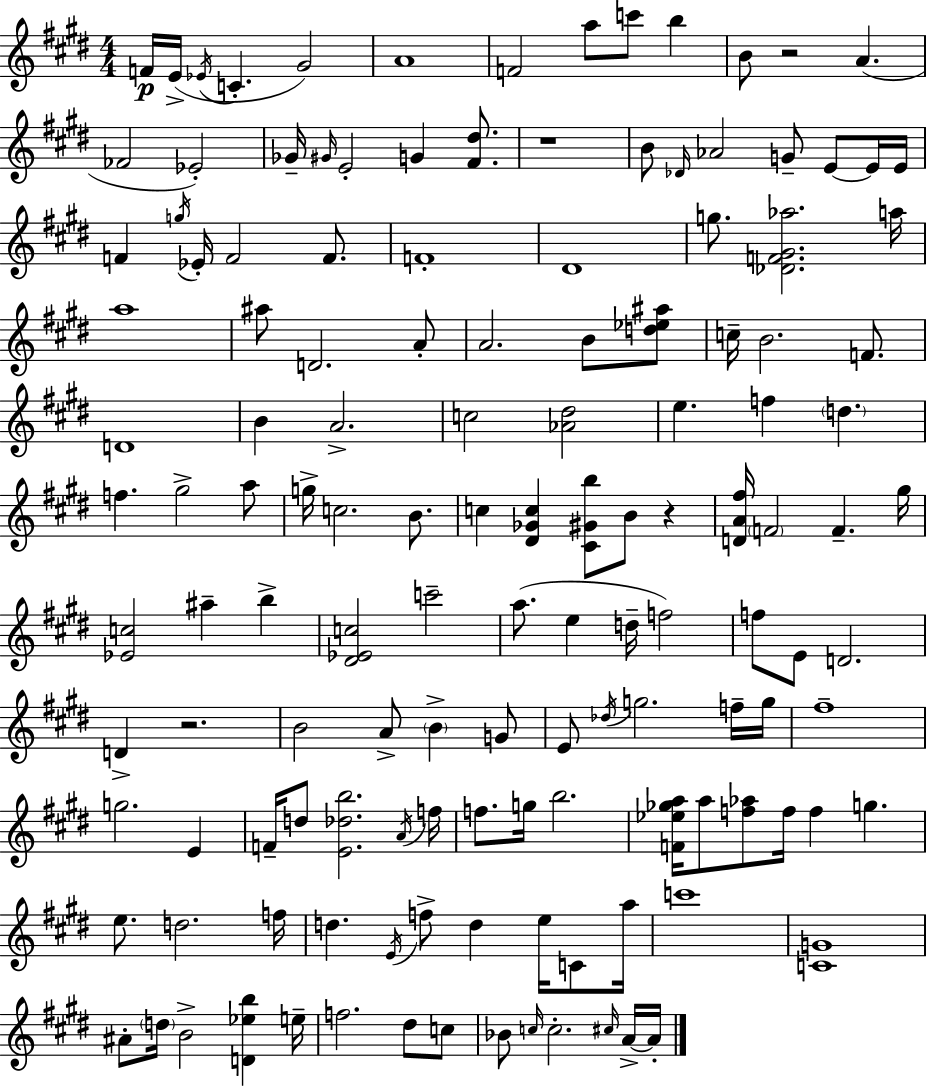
{
  \clef treble
  \numericTimeSignature
  \time 4/4
  \key e \major
  f'16\p e'16->( \acciaccatura { ees'16 } c'4.-. gis'2) | a'1 | f'2 a''8 c'''8 b''4 | b'8 r2 a'4.( | \break fes'2 ees'2-.) | ges'16-- \grace { gis'16 } e'2-. g'4 <fis' dis''>8. | r1 | b'8 \grace { des'16 } aes'2 g'8-- e'8~ e'16 e'16 | \break f'4 \acciaccatura { g''16 } ees'16-. f'2 f'8. | f'1-. | dis'1 | g''8. <des' f' gis' aes''>2. a''16 | \break a''1 | ais''8 d'2. a'8-. | a'2. b'8 <d'' ees'' ais''>8 | c''16-- b'2. f'8. | \break d'1 | b'4 a'2.-> | c''2 <aes' dis''>2 | e''4. f''4 \parenthesize d''4. | \break f''4. gis''2-> a''8 | g''16-> c''2. b'8. | c''4 <dis' ges' c''>4 <cis' gis' b''>8 b'8 r4 | <d' a' fis''>16 \parenthesize f'2 f'4.-- gis''16 | \break <ees' c''>2 ais''4-- b''4-> | <dis' ees' c''>2 c'''2-- | a''8.( e''4 d''16-- f''2) | f''8 e'8 d'2. | \break d'4-> r2. | b'2 a'8-> \parenthesize b'4-> g'8 | e'8 \acciaccatura { des''16 } g''2. f''16-- g''16 | fis''1-- | \break g''2. e'4 | f'16-- d''8 <e' des'' b''>2. \acciaccatura { a'16 } f''16 | f''8. g''16 b''2. | <f' ees'' ges'' a''>16 a''8 <f'' aes''>8 f''16 f''4 g''4. | \break e''8. d''2. f''16 | d''4. \acciaccatura { e'16 } f''8-> d''4 e''16 c'8 a''16 | c'''1 | <c' g'>1 | \break ais'8-. \parenthesize d''16 b'2-> <d' ees'' b''>4 e''16-- | f''2. dis''8 c''8 | bes'8 \grace { c''16 } c''2.-. \grace { cis''16 } a'16->~ a'16-. | \bar "|."
}